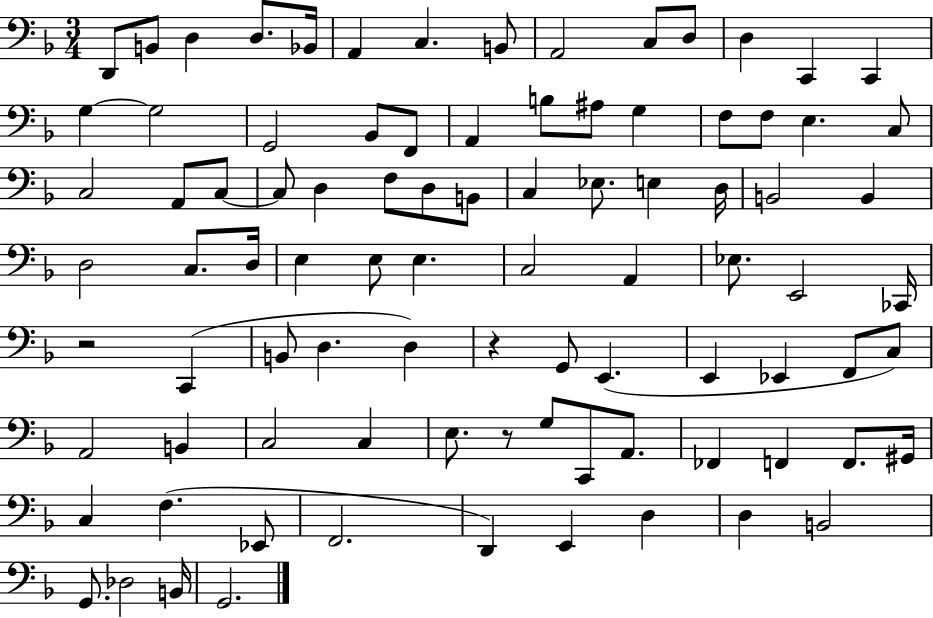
X:1
T:
M:3/4
L:1/8
K:F clef=bass
D,, =B,, D,2 D,3/2 _B,,/2 | A,,2 C,3 =B,, | A,,4 C, D, | D,2 C,,2 C,,2 |
G,2- G,4 | G,,4 B,, F,, | A,,2 =B, ^A, G,2 | F, F, E,3 C, |
C,4 A,, C,- | C, D,2 F, D, =B,, | C,2 _E,3/2 =E,2 D,/2 | =B,,4 =B,,2 |
D,4 C,3/2 D,/2 | E,2 E, E,3 | C,4 A,,2 | _E,3/2 =E,,4 _C,,/2 |
z4 (C,,2 | =B,, D,3 D,2) | z2 G,, (E,,3 | E,,2 _E,,2 F,, C,) |
A,,4 =B,,2 | C,4 C,2 | E,3/2 z G, C,, A,,3/2 | _F,,2 =F,,2 =F,,3/2 ^G,,/2 |
C,2 (F,3 _E,, | F,,6 | D,,2) E,,2 D,2 | D,2 =B,,4 |
G,,3/2 _D,4 =B,,/2 | G,,6 |]